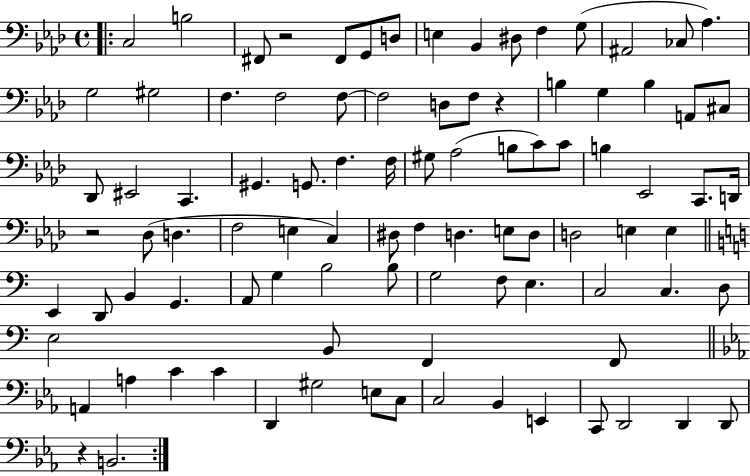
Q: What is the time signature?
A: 4/4